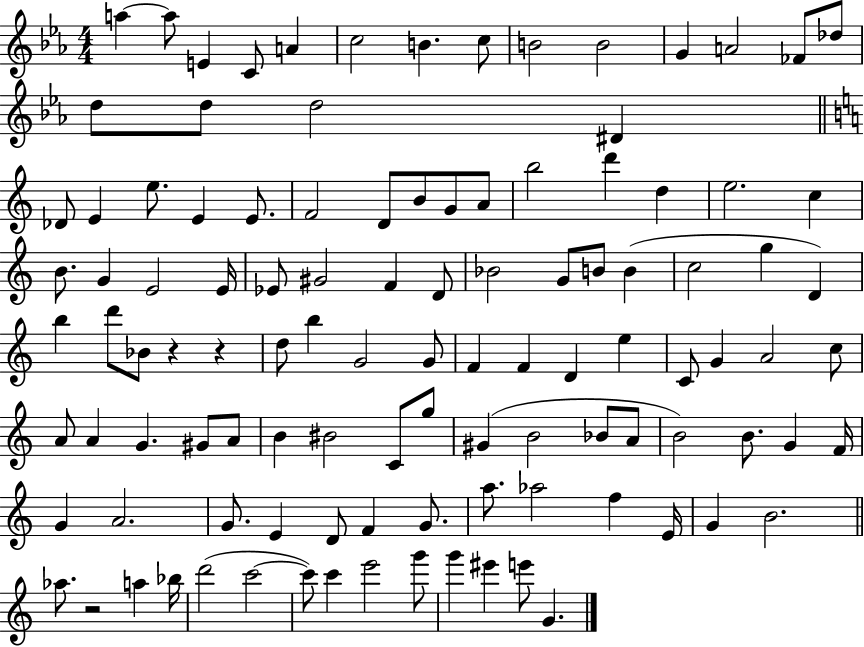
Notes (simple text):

A5/q A5/e E4/q C4/e A4/q C5/h B4/q. C5/e B4/h B4/h G4/q A4/h Fb4/e Db5/e D5/e D5/e D5/h D#4/q Db4/e E4/q E5/e. E4/q E4/e. F4/h D4/e B4/e G4/e A4/e B5/h D6/q D5/q E5/h. C5/q B4/e. G4/q E4/h E4/s Eb4/e G#4/h F4/q D4/e Bb4/h G4/e B4/e B4/q C5/h G5/q D4/q B5/q D6/e Bb4/e R/q R/q D5/e B5/q G4/h G4/e F4/q F4/q D4/q E5/q C4/e G4/q A4/h C5/e A4/e A4/q G4/q. G#4/e A4/e B4/q B#4/h C4/e G5/e G#4/q B4/h Bb4/e A4/e B4/h B4/e. G4/q F4/s G4/q A4/h. G4/e. E4/q D4/e F4/q G4/e. A5/e. Ab5/h F5/q E4/s G4/q B4/h. Ab5/e. R/h A5/q Bb5/s D6/h C6/h C6/e C6/q E6/h G6/e G6/q E#6/q E6/e G4/q.